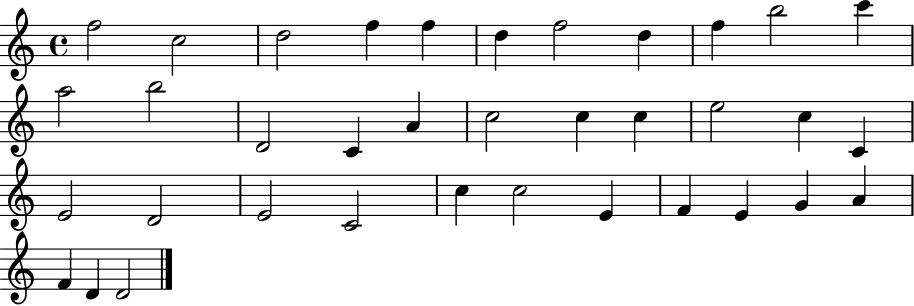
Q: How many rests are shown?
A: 0